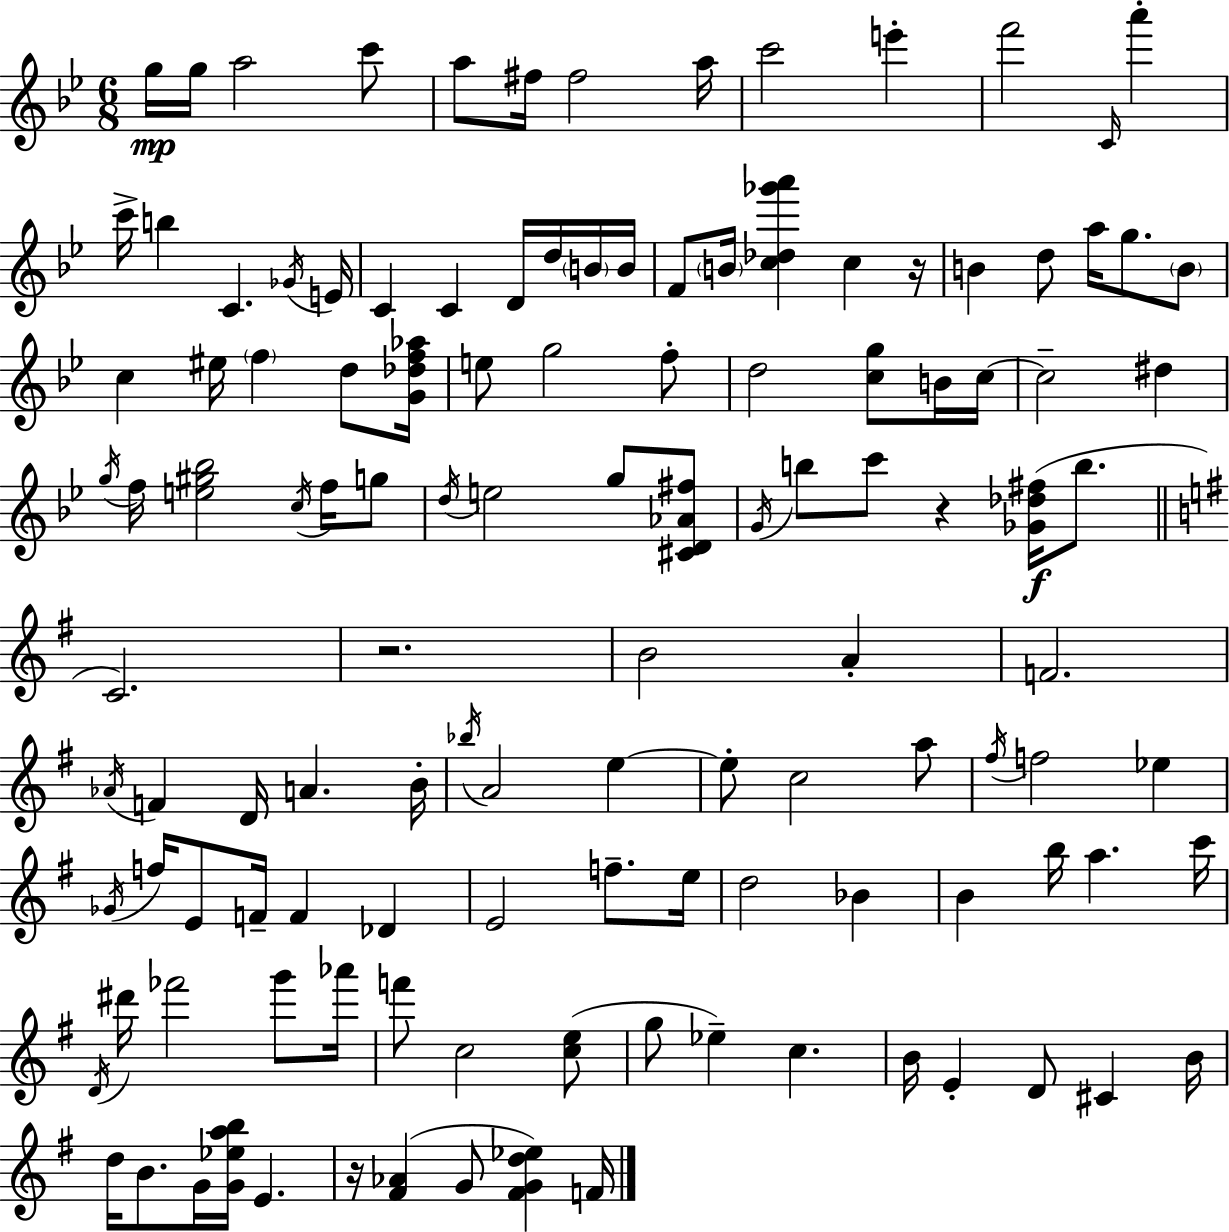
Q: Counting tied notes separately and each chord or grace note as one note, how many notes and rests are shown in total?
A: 124